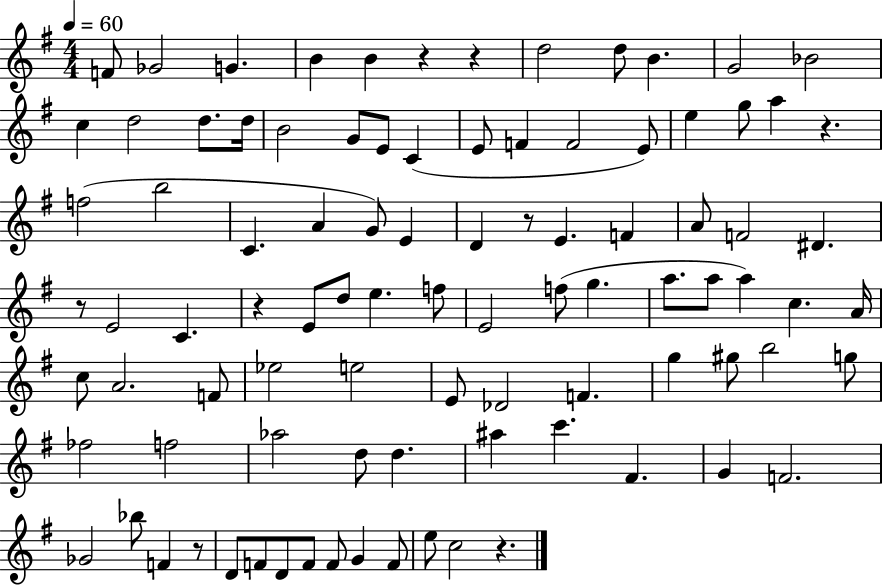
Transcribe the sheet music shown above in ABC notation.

X:1
T:
M:4/4
L:1/8
Q:1/4=60
K:G
=F _G4 =G3 | B2 B2 z2 z2 | d4 d B3 | G4 _B4 |
c2 d4 d3/2 d/2 | B4 G E (C2 | E =F2 =F4 E) | e2 g a2 z3 |
(=f4 b4 | C3 A2 G) E2 | D2 z E3 =F2 | A =F4 ^D3 |
z E4 C3 | z2 E d e3 =f | E4 (=f g3 | a3/2 a a2) c3 A/2 |
c A6 =F | _e4 =e4 | E _D4 =F3 | g2 ^g b4 =g |
_f4 =f4 | _a4 d d3 | ^a2 c'3 F3 | G2 =F6 |
_G4 _b =F2 z | D =F D =F =F G2 =F | e c4 z3 |]